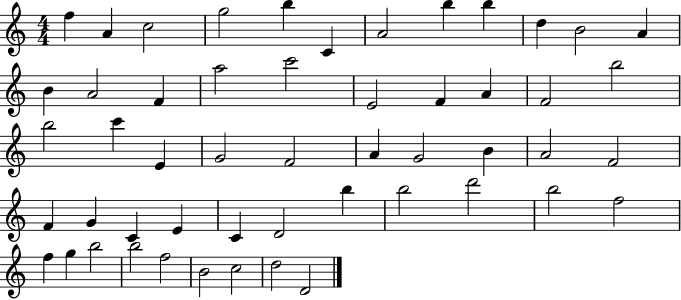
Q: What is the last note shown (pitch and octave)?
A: D4